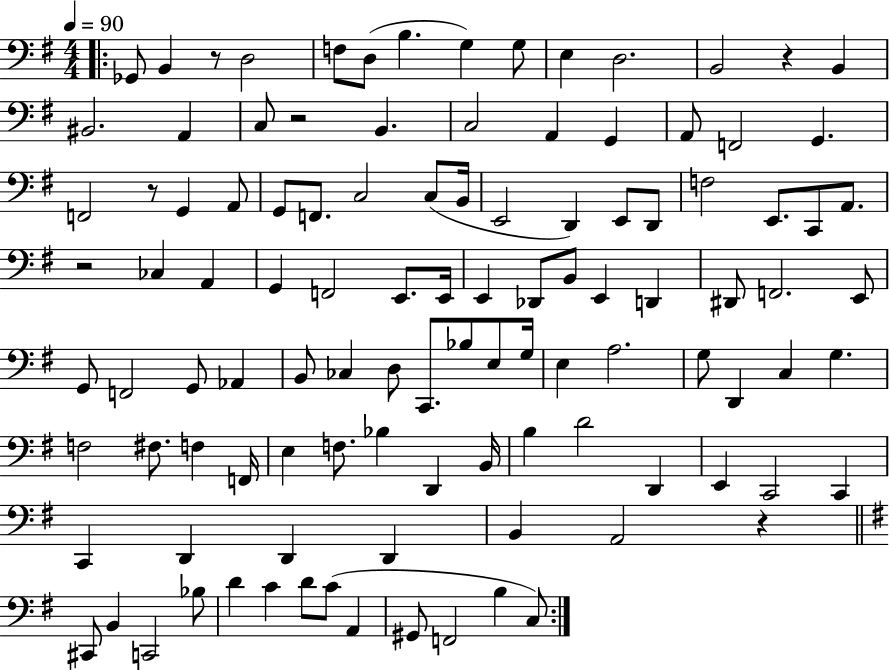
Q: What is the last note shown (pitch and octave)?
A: C3